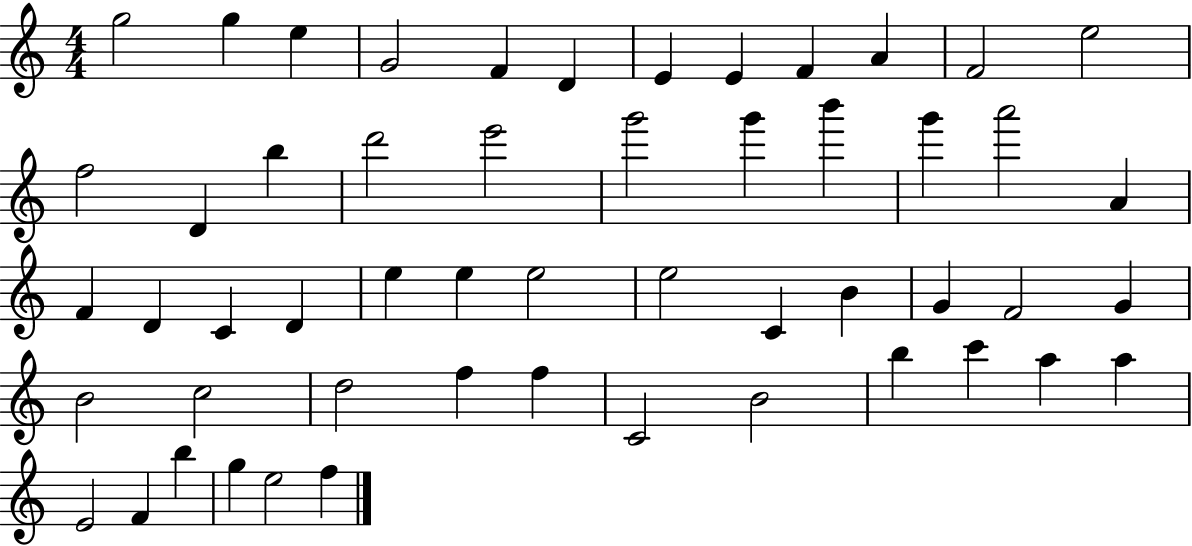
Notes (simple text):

G5/h G5/q E5/q G4/h F4/q D4/q E4/q E4/q F4/q A4/q F4/h E5/h F5/h D4/q B5/q D6/h E6/h G6/h G6/q B6/q G6/q A6/h A4/q F4/q D4/q C4/q D4/q E5/q E5/q E5/h E5/h C4/q B4/q G4/q F4/h G4/q B4/h C5/h D5/h F5/q F5/q C4/h B4/h B5/q C6/q A5/q A5/q E4/h F4/q B5/q G5/q E5/h F5/q